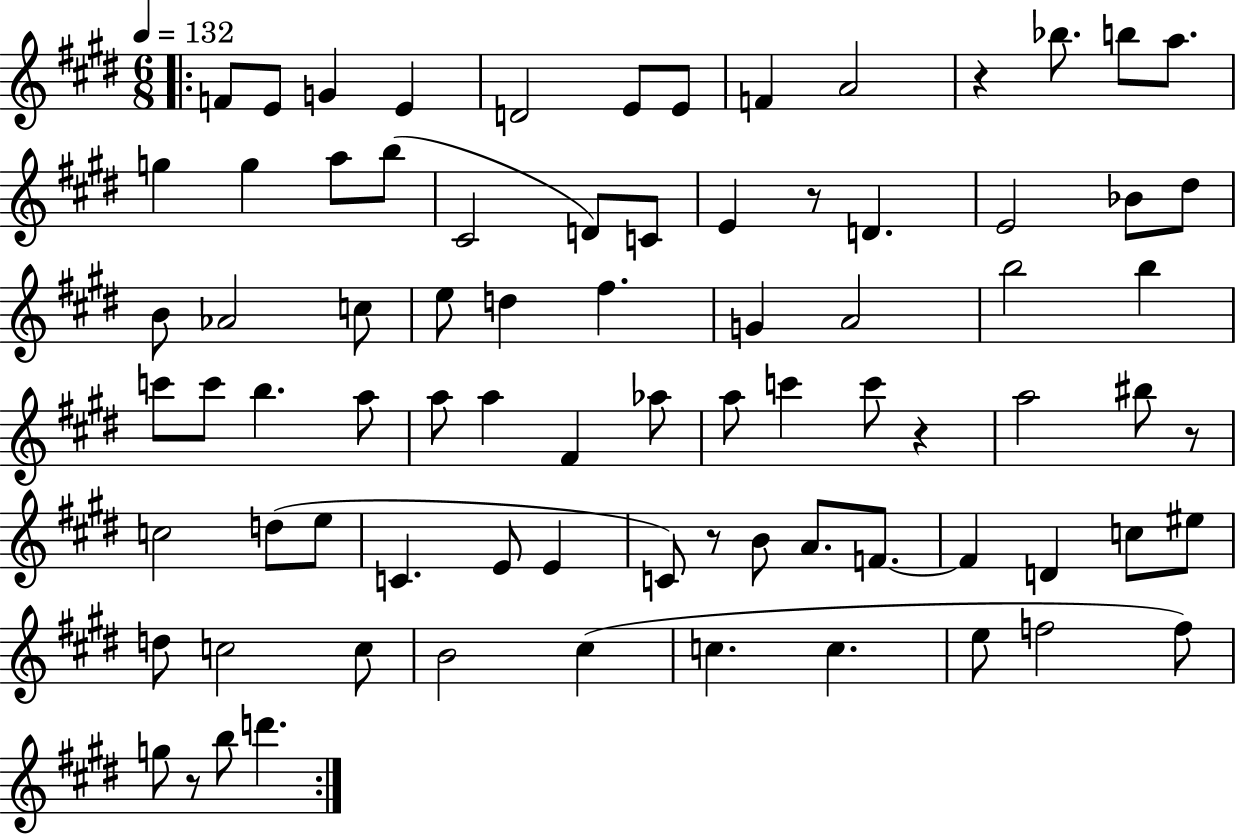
{
  \clef treble
  \numericTimeSignature
  \time 6/8
  \key e \major
  \tempo 4 = 132
  \repeat volta 2 { \bar ".|:" f'8 e'8 g'4 e'4 | d'2 e'8 e'8 | f'4 a'2 | r4 bes''8. b''8 a''8. | \break g''4 g''4 a''8 b''8( | cis'2 d'8) c'8 | e'4 r8 d'4. | e'2 bes'8 dis''8 | \break b'8 aes'2 c''8 | e''8 d''4 fis''4. | g'4 a'2 | b''2 b''4 | \break c'''8 c'''8 b''4. a''8 | a''8 a''4 fis'4 aes''8 | a''8 c'''4 c'''8 r4 | a''2 bis''8 r8 | \break c''2 d''8( e''8 | c'4. e'8 e'4 | c'8) r8 b'8 a'8. f'8.~ | f'4 d'4 c''8 eis''8 | \break d''8 c''2 c''8 | b'2 cis''4( | c''4. c''4. | e''8 f''2 f''8) | \break g''8 r8 b''8 d'''4. | }
}